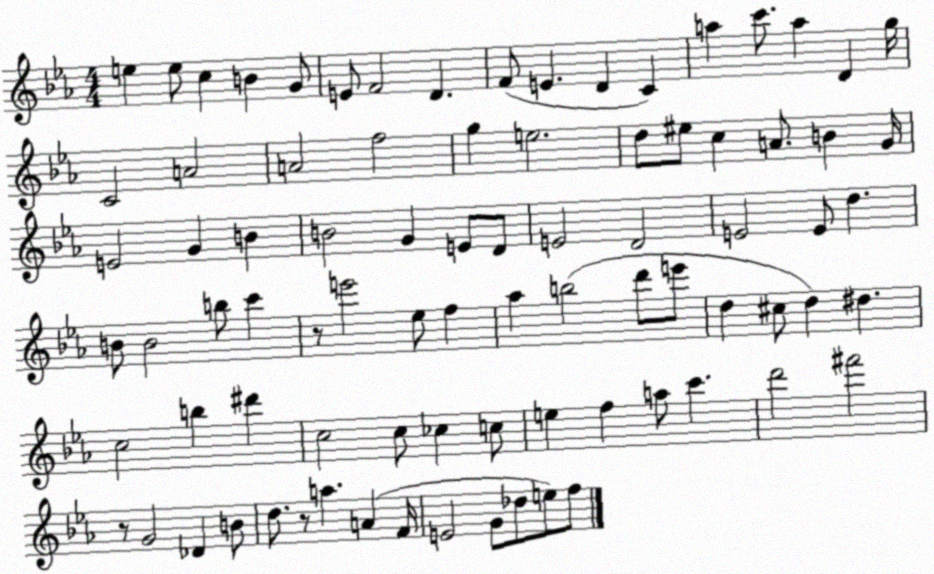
X:1
T:
M:4/4
L:1/8
K:Eb
=e2 =e c2 =B2 G | =E F4 D3 | (F =E3 D2 C2) | =a2 c'3/2 =a2 D2 g/2 |
C4 =A4 | =A4 f4 | g2 =e6 | d ^e c2 =A3/2 =B2 G/2 |
=E4 G2 =B2 | =B4 G2 =E D | =E4 D4 | =E4 =E d3 |
=B =B4 =b c'2 | z =e'4 _e f2 | a2 (=b4 d' =e' | d2 ^c d2) ^d3 |
c4 =b2 ^d'2 | c4 c _c2 =c | =e2 f2 =a c'3 | d'4 ^f'4 |
z G4 _D2 =B | d3/2 z =a3 (=A2 F/2 | =E4 G _d =e) f |]